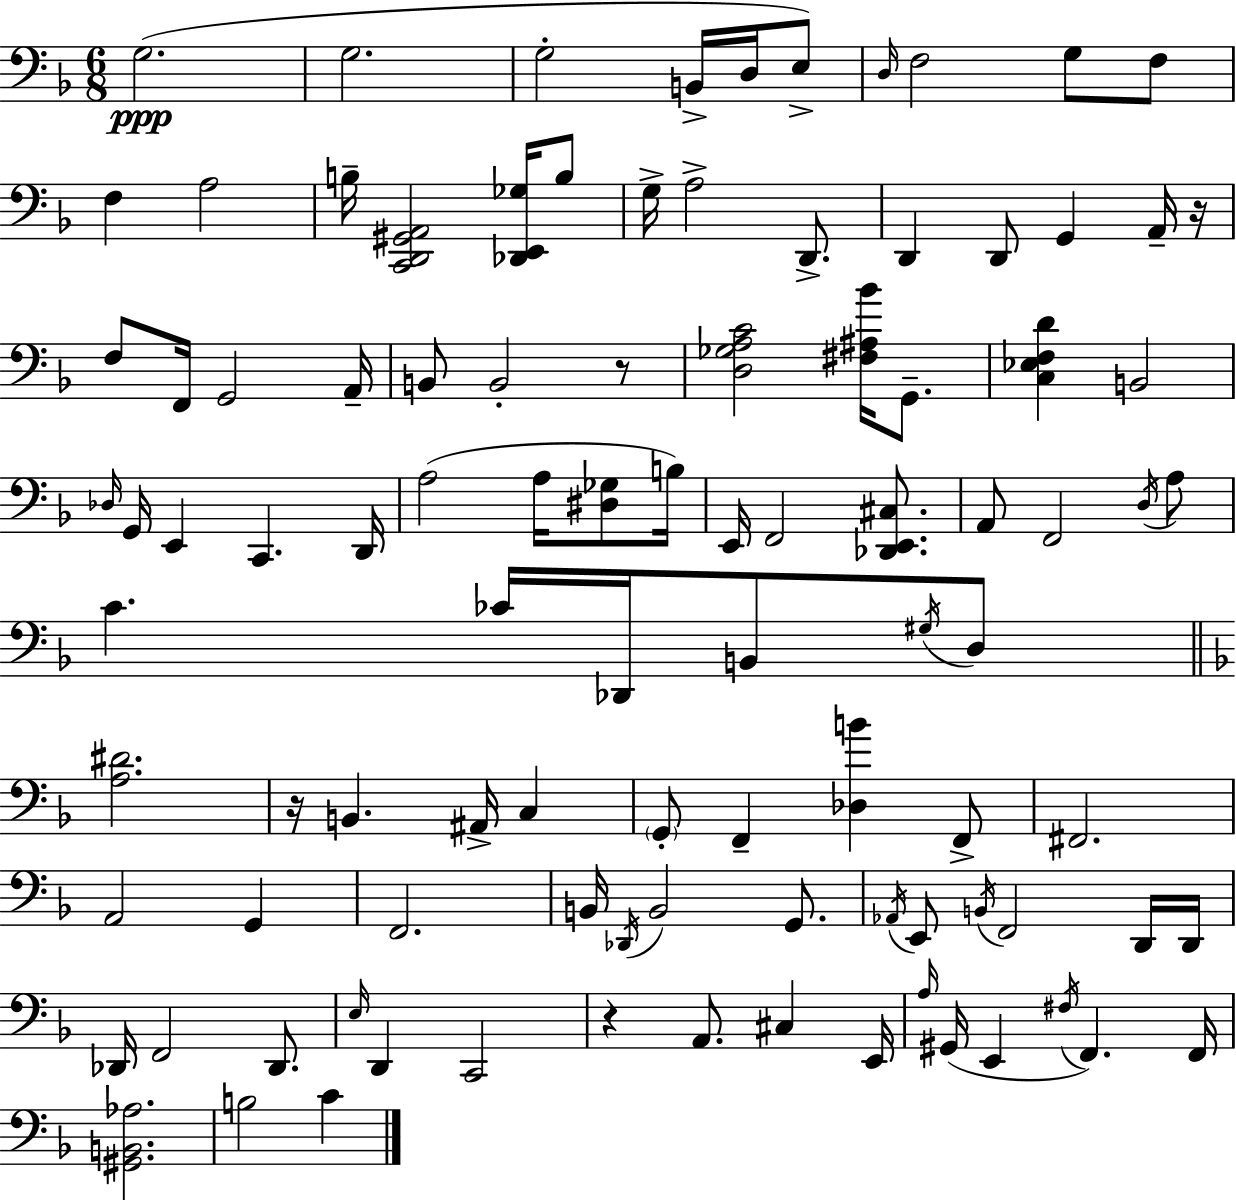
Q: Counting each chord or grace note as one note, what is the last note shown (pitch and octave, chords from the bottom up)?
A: C4